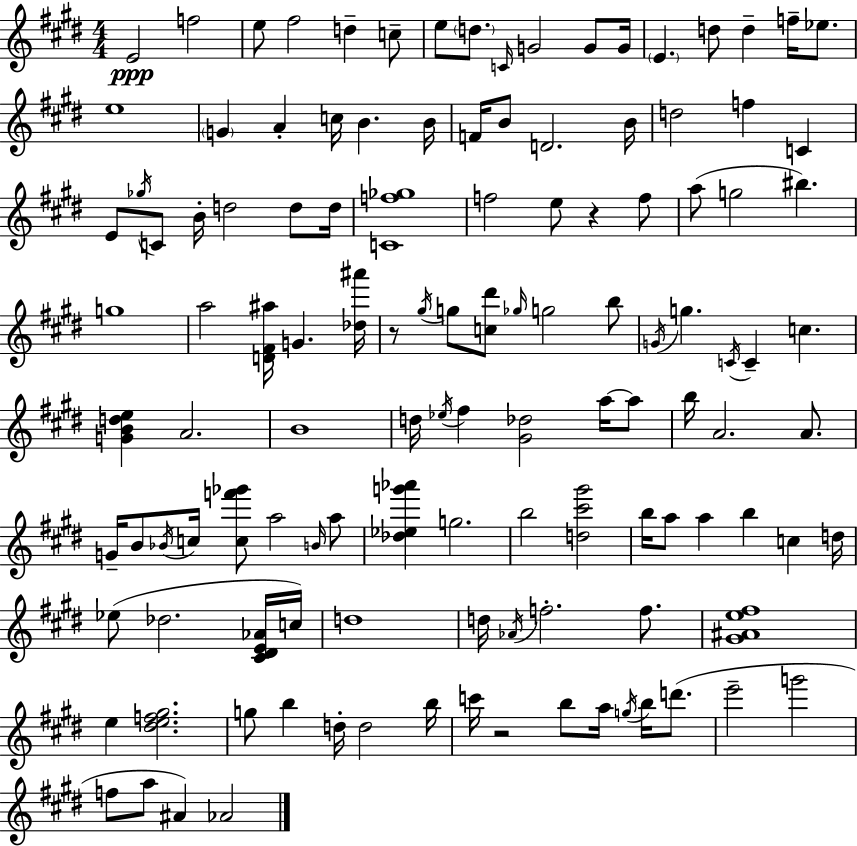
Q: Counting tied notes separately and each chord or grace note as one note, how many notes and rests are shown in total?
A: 122